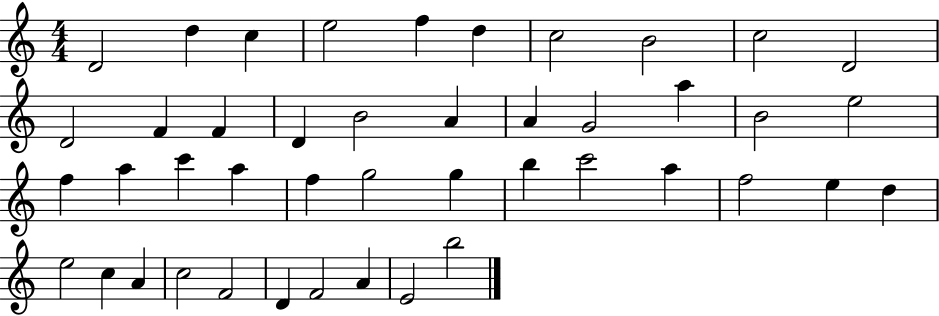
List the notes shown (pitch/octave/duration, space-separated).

D4/h D5/q C5/q E5/h F5/q D5/q C5/h B4/h C5/h D4/h D4/h F4/q F4/q D4/q B4/h A4/q A4/q G4/h A5/q B4/h E5/h F5/q A5/q C6/q A5/q F5/q G5/h G5/q B5/q C6/h A5/q F5/h E5/q D5/q E5/h C5/q A4/q C5/h F4/h D4/q F4/h A4/q E4/h B5/h